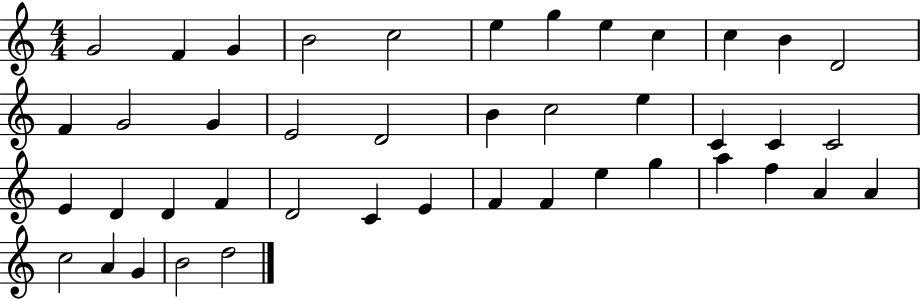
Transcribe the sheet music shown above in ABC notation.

X:1
T:
M:4/4
L:1/8
K:C
G4 F2 G2 | B4 c4 | e2 g2 e2 c2 | c2 B2 D4 |
F2 G4 G2 | E4 D4 | B2 c4 e2 | C2 C2 C4 |
E2 D2 D2 F2 | D4 C2 E2 | F2 F2 e2 g2 | a2 f2 A2 A2 |
c4 A2 G2 | B4 d4 |]